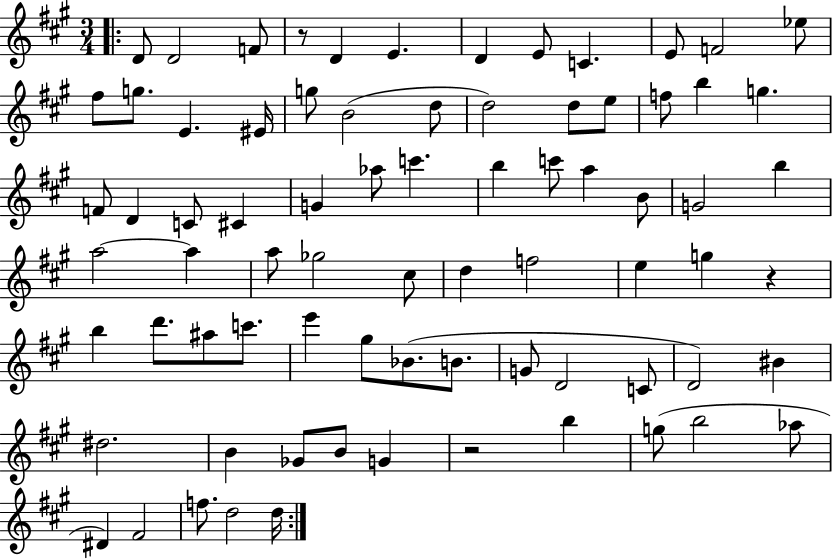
X:1
T:
M:3/4
L:1/8
K:A
|: D D4 =F | z D2 E3 | D2 E =C3 | E =F4 _e |
f =g3/2 E3 ^E/2 | =g (B4 d | d4) d e | =f b2 =g3 |
=F D2 =C ^C2 | =G2 _a =c'3 | b2 =c' a2 B | =G4 b2 |
a4- a2 | a _g4 c | d2 =f4 | e2 =g2 z2 |
b2 d'3/2 ^a =c'3/2 | e'2 g (_B3/2 =B3/2 | =G D4 =C | D4) ^B2 |
^d6 | B2 _G B =G2 | z4 b2 | (=g b4 _a |
^D2) F4 | =f3/2 d4 d/2 :|